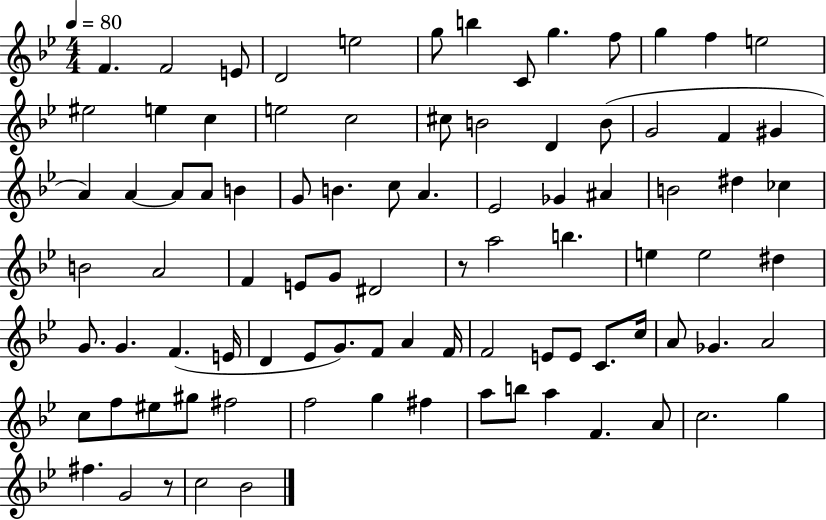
F4/q. F4/h E4/e D4/h E5/h G5/e B5/q C4/e G5/q. F5/e G5/q F5/q E5/h E#5/h E5/q C5/q E5/h C5/h C#5/e B4/h D4/q B4/e G4/h F4/q G#4/q A4/q A4/q A4/e A4/e B4/q G4/e B4/q. C5/e A4/q. Eb4/h Gb4/q A#4/q B4/h D#5/q Cb5/q B4/h A4/h F4/q E4/e G4/e D#4/h R/e A5/h B5/q. E5/q E5/h D#5/q G4/e. G4/q. F4/q. E4/s D4/q Eb4/e G4/e. F4/e A4/q F4/s F4/h E4/e E4/e C4/e. C5/s A4/e Gb4/q. A4/h C5/e F5/e E#5/e G#5/e F#5/h F5/h G5/q F#5/q A5/e B5/e A5/q F4/q. A4/e C5/h. G5/q F#5/q. G4/h R/e C5/h Bb4/h